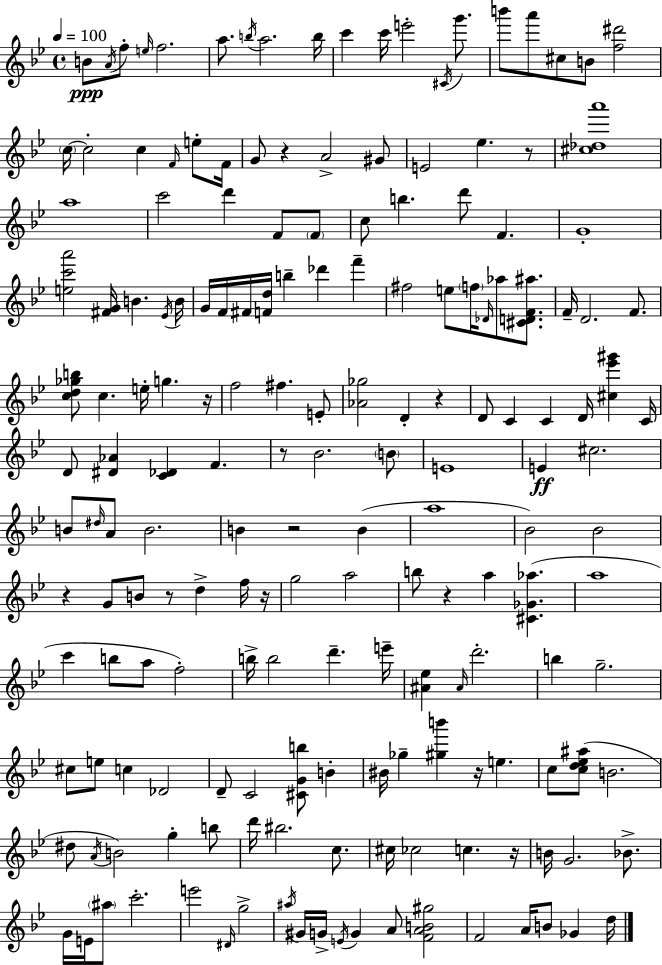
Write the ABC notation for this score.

X:1
T:
M:C
L:1/8
Q:1/4=100
K:Gm
!ppp!=B {/A/2} .f {=e/2} f6 | a3/2 {/=b/2} a6 =b/2 | c'2 c'/2 .=e'4 {/^C/2} g'3/2 | =b' a' ^c =B [f^d']4 |
c/2- .c4 c2 {F/2} .=e F/2 | G z2 !accent!A4 ^G | =E4 _e3 z | [^c_da']8 |
a8 | c'4 d'2 F F | c =b3 d' F3 | .G8 |
[=ec'a']4 [^FG]/2 =B3 {/_E/2} =B/2 | G/2 F/2 ^F/2 [=Fd]/2 !tenuto!=b2 _d'2 !tenuto!=f'2 | ^f4 =e =f/2 {_D/2} _a [^C=D=F^a]3/2 | !tenuto!F/2 D6 F3/2 |
[cd_g=b] c3 .=e/2 =g3 z/2 | f4 ^f3 .=E | [_A_g]4 .D2 z2 | D C2 C2 D/2 [^ce'^g']2 =C/2 |
D [^D_A]2 [C_D]2 F3 | z B6 =B | =E8 | !ff!=E2 ^c6 |
=B {^d/2} A =B6 | =B2 z4 (=B2 | a8 | B4) B4 |
z2 G =B z !accent!d2 f/2 z/2 | g4 a4 | =b z2 a2 ([^C_G_a]3 | a8 |
c'2 =b a .f4) | !accent!=b/2 =b4 !tenuto!d'3 !tenuto!=e'/2 | [^Ae]2 {^A/2} .d'6 | =b2 !tenuto!g6 |
^c =e =c2 _D4 | !tenuto!D C4 [^CG=b] .=B2 | ^B/2 !tenuto!_g2 [^g=b']2 z/2 =e3 | c ([cde^a] =B6 |
^d {/A/2} =B4) .g2 =b | d'/2 ^b6 c3/2 | ^c/2 _c4 =c3 z/2 | =B/2 G6 !accent!_B3/2 |
G/2 =E/2 ^a .c'6 | =e'4 {^D/2} !accent!g4 | {/^a/2} ^G/2 !accent!=G/2 {/=E/2} =G2 =A [F=A=B^g]4 | F4 A/2 =B _G2 d/2 |]